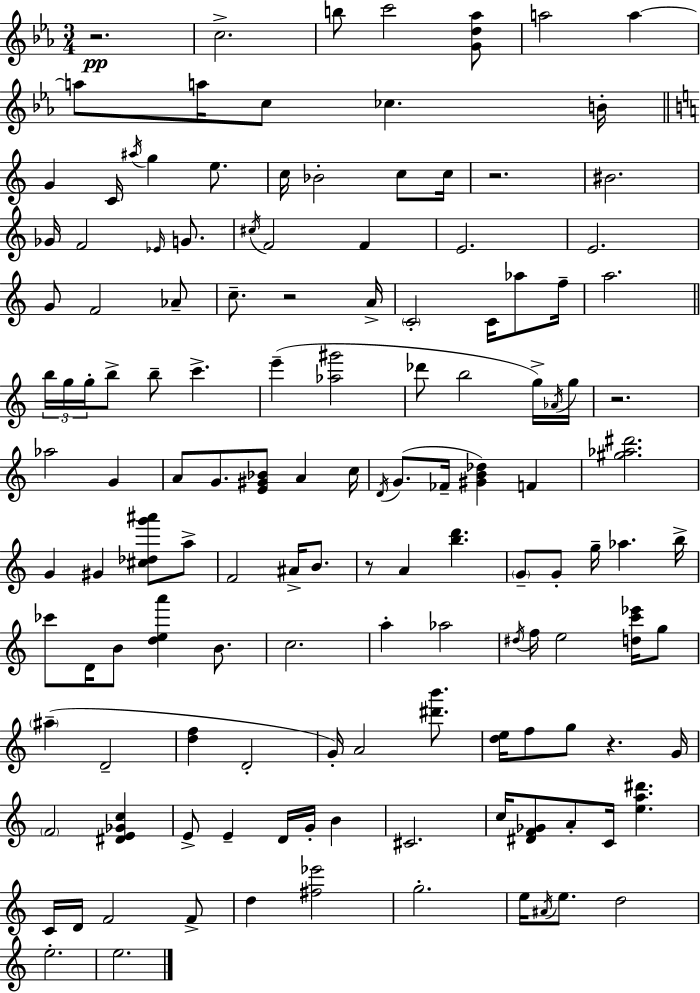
{
  \clef treble
  \numericTimeSignature
  \time 3/4
  \key c \minor
  r2.\pp | c''2.-> | b''8 c'''2 <g' d'' aes''>8 | a''2 a''4~ | \break a''8 a''16 c''8 ces''4. b'16-. | \bar "||" \break \key c \major g'4 c'16 \acciaccatura { ais''16 } g''4 e''8. | c''16 bes'2-. c''8 c''16 | r2. | bis'2. | \break ges'16 f'2 \grace { ees'16 } g'8. | \acciaccatura { cis''16 } f'2 f'4 | e'2. | e'2. | \break g'8 f'2 aes'8-- | c''8.-- r2 a'16-> | \parenthesize c'2-. c'16 aes''8 f''16-- | a''2. | \break \bar "||" \break \key c \major \tuplet 3/2 { b''16 g''16 g''16-. } b''8-> b''8-- c'''4.-> | e'''4--( <aes'' gis'''>2 | des'''8 b''2 g''16->) \acciaccatura { aes'16 } g''16 | r2. | \break aes''2 g'4 | a'8 g'8. <e' gis' bes'>8 a'4 c''16 | \acciaccatura { d'16 }( g'8. fes'16-- <gis' b' des''>4) f'4 | <gis'' aes'' dis'''>2. | \break g'4 gis'4 <cis'' des'' g''' ais'''>8 a''8-> | f'2 ais'16-> b'8. | r8 a'4 <b'' d'''>4. | \parenthesize g'8-- g'8-. g''16-- aes''4. b''16-> | \break ces'''8 d'16 b'8 <d'' e'' a'''>4 b'8. | c''2. | a''4-. aes''2 | \acciaccatura { dis''16 } f''16 e''2 <d'' c''' ees'''>16 g''8 | \break \parenthesize ais''4--( d'2-- | <d'' f''>4 d'2-. | g'16-.) a'2 <dis''' b'''>8. | <d'' e''>16 f''8 g''8 r4. g'16 | \break \parenthesize f'2 <dis' e' ges' c''>4 | e'8-> e'4-- d'16 g'16-. b'4 | cis'2. | c''16 <dis' f' ges'>8 a'8-. c'16 <e'' a'' dis'''>4. | \break c'16 d'16 f'2 f'8-> | d''4 <fis'' ees'''>2 | g''2.-. | e''16 \acciaccatura { ais'16 } e''8. d''2 | \break e''2.-. | e''2. | \bar "|."
}